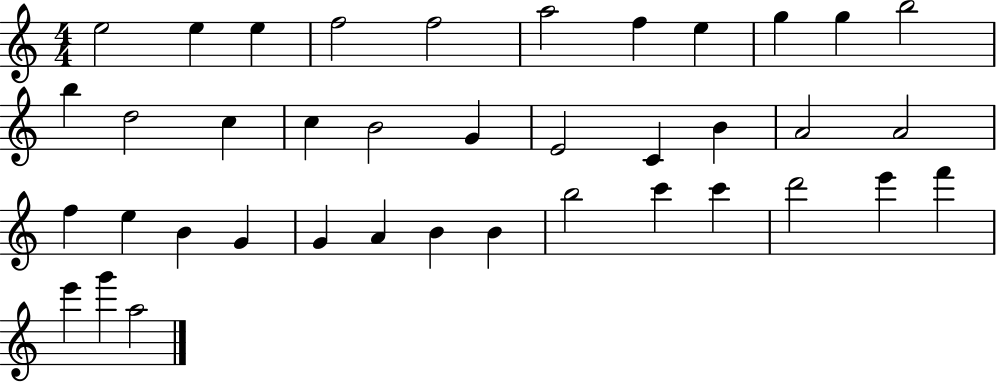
E5/h E5/q E5/q F5/h F5/h A5/h F5/q E5/q G5/q G5/q B5/h B5/q D5/h C5/q C5/q B4/h G4/q E4/h C4/q B4/q A4/h A4/h F5/q E5/q B4/q G4/q G4/q A4/q B4/q B4/q B5/h C6/q C6/q D6/h E6/q F6/q E6/q G6/q A5/h